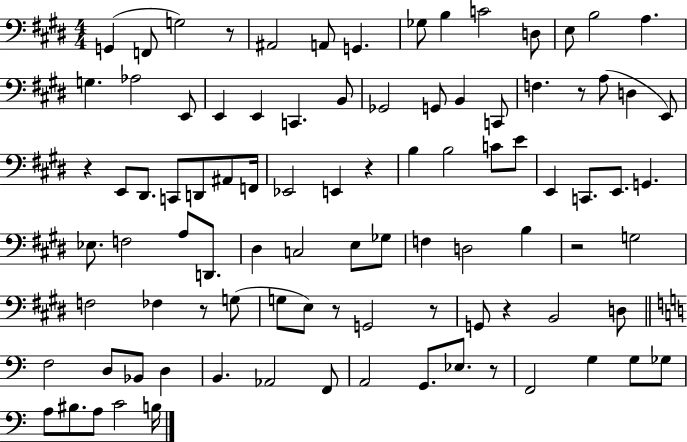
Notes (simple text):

G2/q F2/e G3/h R/e A#2/h A2/e G2/q. Gb3/e B3/q C4/h D3/e E3/e B3/h A3/q. G3/q. Ab3/h E2/e E2/q E2/q C2/q. B2/e Gb2/h G2/e B2/q C2/e F3/q. R/e A3/e D3/q E2/e R/q E2/e D#2/e. C2/e D2/e A#2/e F2/s Eb2/h E2/q R/q B3/q B3/h C4/e E4/e E2/q C2/e. E2/e. G2/q. Eb3/e. F3/h A3/e D2/e. D#3/q C3/h E3/e Gb3/e F3/q D3/h B3/q R/h G3/h F3/h Fb3/q R/e G3/e G3/e E3/e R/e G2/h R/e G2/e R/q B2/h D3/e F3/h D3/e Bb2/e D3/q B2/q. Ab2/h F2/e A2/h G2/e. Eb3/e. R/e F2/h G3/q G3/e Gb3/e A3/e B#3/e. A3/e C4/h B3/s